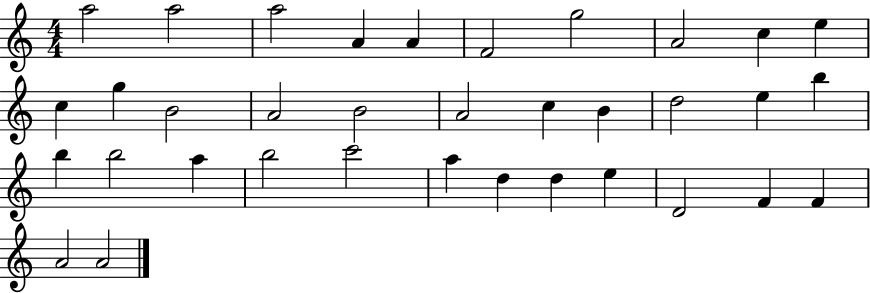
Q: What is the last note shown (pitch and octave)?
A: A4